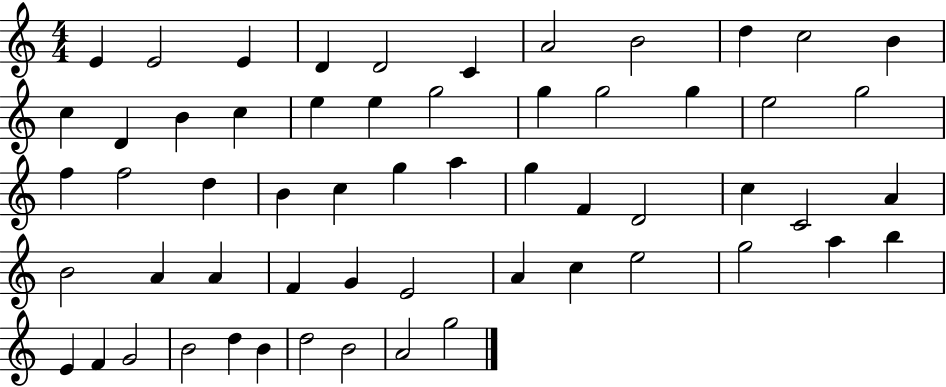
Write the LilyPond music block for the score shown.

{
  \clef treble
  \numericTimeSignature
  \time 4/4
  \key c \major
  e'4 e'2 e'4 | d'4 d'2 c'4 | a'2 b'2 | d''4 c''2 b'4 | \break c''4 d'4 b'4 c''4 | e''4 e''4 g''2 | g''4 g''2 g''4 | e''2 g''2 | \break f''4 f''2 d''4 | b'4 c''4 g''4 a''4 | g''4 f'4 d'2 | c''4 c'2 a'4 | \break b'2 a'4 a'4 | f'4 g'4 e'2 | a'4 c''4 e''2 | g''2 a''4 b''4 | \break e'4 f'4 g'2 | b'2 d''4 b'4 | d''2 b'2 | a'2 g''2 | \break \bar "|."
}